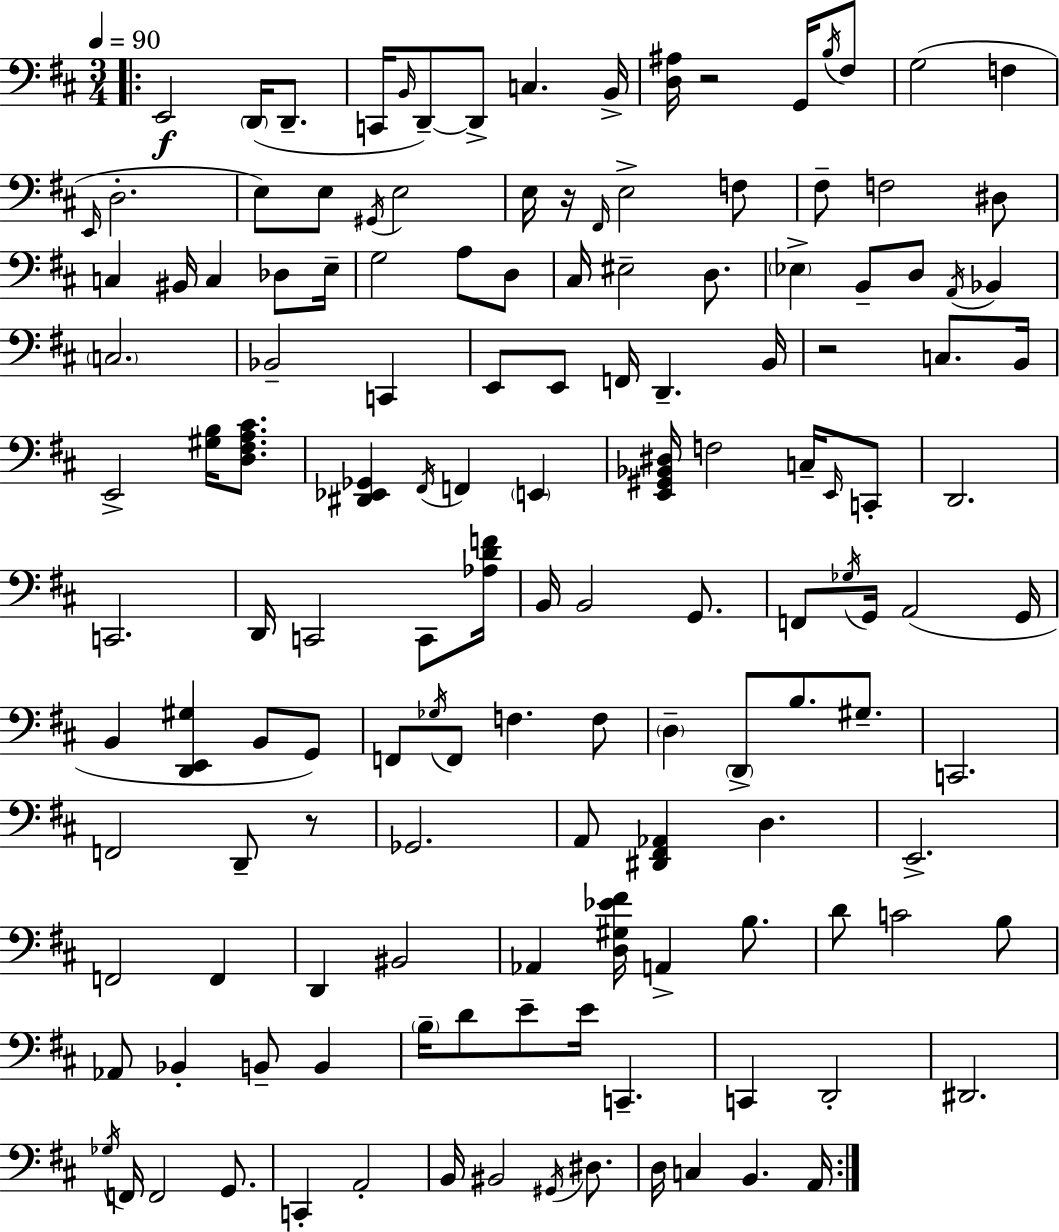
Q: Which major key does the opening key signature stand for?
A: D major